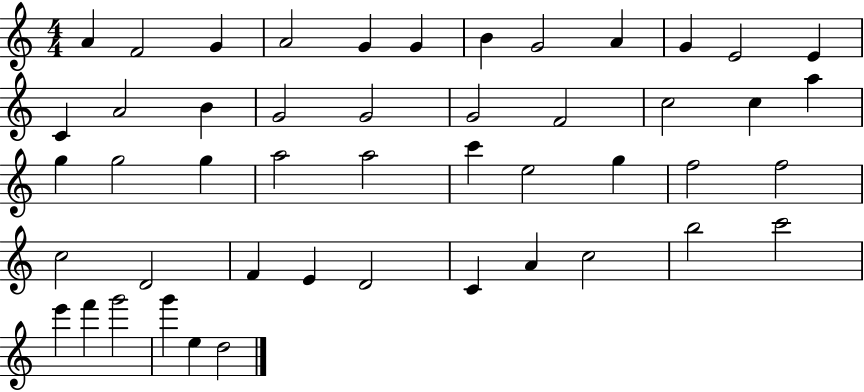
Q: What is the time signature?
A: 4/4